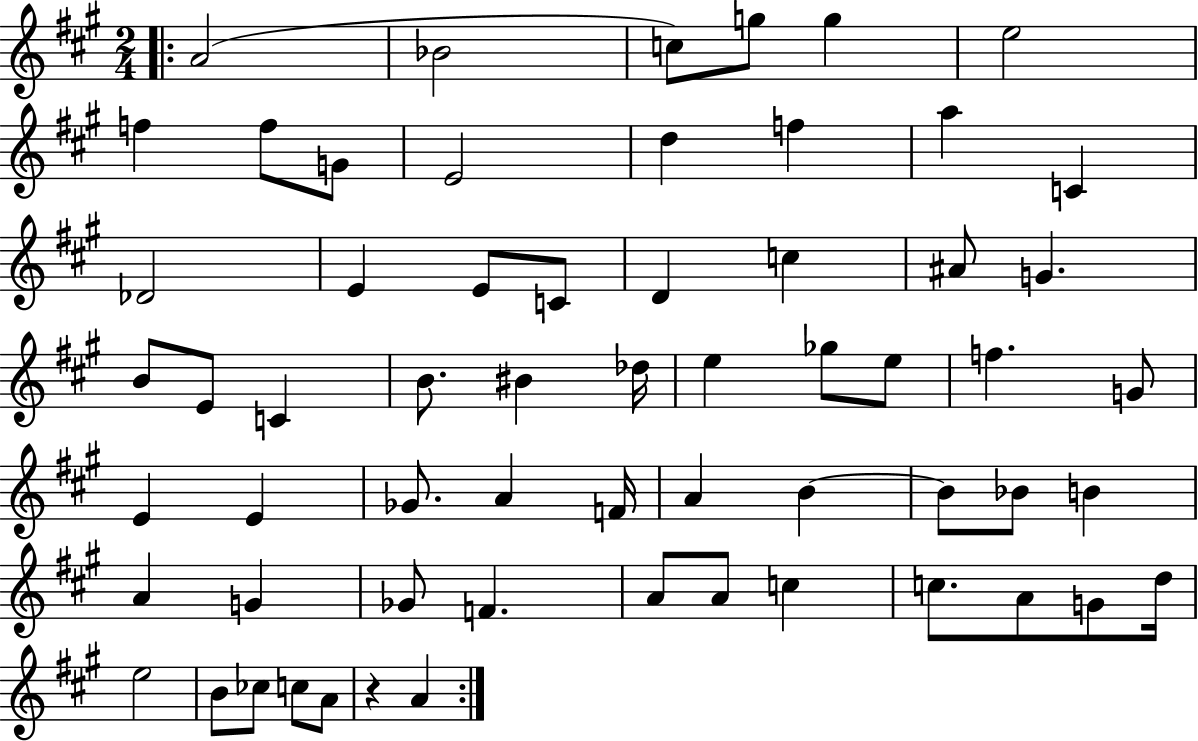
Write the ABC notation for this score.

X:1
T:
M:2/4
L:1/8
K:A
|: (A4 | _B4 | =c) =g =g2 | e4 |
=f2 =f =G | E4 | d2 =f2 | a2 =C2 |
_D4 | E2 E =C | D2 =c2 | ^A =G3 |
B E =C2 | B3/2 ^B2 _d/2 | e2 _g e | =f3 =G |
E2 E2 | _G3/2 A2 =F/2 | A2 B2- | B _B =B2 |
A2 =G2 | _G =F3 | A A =c2 | =c3/2 A =G d/2 |
e4 | B _c =c A | z2 A2 :|